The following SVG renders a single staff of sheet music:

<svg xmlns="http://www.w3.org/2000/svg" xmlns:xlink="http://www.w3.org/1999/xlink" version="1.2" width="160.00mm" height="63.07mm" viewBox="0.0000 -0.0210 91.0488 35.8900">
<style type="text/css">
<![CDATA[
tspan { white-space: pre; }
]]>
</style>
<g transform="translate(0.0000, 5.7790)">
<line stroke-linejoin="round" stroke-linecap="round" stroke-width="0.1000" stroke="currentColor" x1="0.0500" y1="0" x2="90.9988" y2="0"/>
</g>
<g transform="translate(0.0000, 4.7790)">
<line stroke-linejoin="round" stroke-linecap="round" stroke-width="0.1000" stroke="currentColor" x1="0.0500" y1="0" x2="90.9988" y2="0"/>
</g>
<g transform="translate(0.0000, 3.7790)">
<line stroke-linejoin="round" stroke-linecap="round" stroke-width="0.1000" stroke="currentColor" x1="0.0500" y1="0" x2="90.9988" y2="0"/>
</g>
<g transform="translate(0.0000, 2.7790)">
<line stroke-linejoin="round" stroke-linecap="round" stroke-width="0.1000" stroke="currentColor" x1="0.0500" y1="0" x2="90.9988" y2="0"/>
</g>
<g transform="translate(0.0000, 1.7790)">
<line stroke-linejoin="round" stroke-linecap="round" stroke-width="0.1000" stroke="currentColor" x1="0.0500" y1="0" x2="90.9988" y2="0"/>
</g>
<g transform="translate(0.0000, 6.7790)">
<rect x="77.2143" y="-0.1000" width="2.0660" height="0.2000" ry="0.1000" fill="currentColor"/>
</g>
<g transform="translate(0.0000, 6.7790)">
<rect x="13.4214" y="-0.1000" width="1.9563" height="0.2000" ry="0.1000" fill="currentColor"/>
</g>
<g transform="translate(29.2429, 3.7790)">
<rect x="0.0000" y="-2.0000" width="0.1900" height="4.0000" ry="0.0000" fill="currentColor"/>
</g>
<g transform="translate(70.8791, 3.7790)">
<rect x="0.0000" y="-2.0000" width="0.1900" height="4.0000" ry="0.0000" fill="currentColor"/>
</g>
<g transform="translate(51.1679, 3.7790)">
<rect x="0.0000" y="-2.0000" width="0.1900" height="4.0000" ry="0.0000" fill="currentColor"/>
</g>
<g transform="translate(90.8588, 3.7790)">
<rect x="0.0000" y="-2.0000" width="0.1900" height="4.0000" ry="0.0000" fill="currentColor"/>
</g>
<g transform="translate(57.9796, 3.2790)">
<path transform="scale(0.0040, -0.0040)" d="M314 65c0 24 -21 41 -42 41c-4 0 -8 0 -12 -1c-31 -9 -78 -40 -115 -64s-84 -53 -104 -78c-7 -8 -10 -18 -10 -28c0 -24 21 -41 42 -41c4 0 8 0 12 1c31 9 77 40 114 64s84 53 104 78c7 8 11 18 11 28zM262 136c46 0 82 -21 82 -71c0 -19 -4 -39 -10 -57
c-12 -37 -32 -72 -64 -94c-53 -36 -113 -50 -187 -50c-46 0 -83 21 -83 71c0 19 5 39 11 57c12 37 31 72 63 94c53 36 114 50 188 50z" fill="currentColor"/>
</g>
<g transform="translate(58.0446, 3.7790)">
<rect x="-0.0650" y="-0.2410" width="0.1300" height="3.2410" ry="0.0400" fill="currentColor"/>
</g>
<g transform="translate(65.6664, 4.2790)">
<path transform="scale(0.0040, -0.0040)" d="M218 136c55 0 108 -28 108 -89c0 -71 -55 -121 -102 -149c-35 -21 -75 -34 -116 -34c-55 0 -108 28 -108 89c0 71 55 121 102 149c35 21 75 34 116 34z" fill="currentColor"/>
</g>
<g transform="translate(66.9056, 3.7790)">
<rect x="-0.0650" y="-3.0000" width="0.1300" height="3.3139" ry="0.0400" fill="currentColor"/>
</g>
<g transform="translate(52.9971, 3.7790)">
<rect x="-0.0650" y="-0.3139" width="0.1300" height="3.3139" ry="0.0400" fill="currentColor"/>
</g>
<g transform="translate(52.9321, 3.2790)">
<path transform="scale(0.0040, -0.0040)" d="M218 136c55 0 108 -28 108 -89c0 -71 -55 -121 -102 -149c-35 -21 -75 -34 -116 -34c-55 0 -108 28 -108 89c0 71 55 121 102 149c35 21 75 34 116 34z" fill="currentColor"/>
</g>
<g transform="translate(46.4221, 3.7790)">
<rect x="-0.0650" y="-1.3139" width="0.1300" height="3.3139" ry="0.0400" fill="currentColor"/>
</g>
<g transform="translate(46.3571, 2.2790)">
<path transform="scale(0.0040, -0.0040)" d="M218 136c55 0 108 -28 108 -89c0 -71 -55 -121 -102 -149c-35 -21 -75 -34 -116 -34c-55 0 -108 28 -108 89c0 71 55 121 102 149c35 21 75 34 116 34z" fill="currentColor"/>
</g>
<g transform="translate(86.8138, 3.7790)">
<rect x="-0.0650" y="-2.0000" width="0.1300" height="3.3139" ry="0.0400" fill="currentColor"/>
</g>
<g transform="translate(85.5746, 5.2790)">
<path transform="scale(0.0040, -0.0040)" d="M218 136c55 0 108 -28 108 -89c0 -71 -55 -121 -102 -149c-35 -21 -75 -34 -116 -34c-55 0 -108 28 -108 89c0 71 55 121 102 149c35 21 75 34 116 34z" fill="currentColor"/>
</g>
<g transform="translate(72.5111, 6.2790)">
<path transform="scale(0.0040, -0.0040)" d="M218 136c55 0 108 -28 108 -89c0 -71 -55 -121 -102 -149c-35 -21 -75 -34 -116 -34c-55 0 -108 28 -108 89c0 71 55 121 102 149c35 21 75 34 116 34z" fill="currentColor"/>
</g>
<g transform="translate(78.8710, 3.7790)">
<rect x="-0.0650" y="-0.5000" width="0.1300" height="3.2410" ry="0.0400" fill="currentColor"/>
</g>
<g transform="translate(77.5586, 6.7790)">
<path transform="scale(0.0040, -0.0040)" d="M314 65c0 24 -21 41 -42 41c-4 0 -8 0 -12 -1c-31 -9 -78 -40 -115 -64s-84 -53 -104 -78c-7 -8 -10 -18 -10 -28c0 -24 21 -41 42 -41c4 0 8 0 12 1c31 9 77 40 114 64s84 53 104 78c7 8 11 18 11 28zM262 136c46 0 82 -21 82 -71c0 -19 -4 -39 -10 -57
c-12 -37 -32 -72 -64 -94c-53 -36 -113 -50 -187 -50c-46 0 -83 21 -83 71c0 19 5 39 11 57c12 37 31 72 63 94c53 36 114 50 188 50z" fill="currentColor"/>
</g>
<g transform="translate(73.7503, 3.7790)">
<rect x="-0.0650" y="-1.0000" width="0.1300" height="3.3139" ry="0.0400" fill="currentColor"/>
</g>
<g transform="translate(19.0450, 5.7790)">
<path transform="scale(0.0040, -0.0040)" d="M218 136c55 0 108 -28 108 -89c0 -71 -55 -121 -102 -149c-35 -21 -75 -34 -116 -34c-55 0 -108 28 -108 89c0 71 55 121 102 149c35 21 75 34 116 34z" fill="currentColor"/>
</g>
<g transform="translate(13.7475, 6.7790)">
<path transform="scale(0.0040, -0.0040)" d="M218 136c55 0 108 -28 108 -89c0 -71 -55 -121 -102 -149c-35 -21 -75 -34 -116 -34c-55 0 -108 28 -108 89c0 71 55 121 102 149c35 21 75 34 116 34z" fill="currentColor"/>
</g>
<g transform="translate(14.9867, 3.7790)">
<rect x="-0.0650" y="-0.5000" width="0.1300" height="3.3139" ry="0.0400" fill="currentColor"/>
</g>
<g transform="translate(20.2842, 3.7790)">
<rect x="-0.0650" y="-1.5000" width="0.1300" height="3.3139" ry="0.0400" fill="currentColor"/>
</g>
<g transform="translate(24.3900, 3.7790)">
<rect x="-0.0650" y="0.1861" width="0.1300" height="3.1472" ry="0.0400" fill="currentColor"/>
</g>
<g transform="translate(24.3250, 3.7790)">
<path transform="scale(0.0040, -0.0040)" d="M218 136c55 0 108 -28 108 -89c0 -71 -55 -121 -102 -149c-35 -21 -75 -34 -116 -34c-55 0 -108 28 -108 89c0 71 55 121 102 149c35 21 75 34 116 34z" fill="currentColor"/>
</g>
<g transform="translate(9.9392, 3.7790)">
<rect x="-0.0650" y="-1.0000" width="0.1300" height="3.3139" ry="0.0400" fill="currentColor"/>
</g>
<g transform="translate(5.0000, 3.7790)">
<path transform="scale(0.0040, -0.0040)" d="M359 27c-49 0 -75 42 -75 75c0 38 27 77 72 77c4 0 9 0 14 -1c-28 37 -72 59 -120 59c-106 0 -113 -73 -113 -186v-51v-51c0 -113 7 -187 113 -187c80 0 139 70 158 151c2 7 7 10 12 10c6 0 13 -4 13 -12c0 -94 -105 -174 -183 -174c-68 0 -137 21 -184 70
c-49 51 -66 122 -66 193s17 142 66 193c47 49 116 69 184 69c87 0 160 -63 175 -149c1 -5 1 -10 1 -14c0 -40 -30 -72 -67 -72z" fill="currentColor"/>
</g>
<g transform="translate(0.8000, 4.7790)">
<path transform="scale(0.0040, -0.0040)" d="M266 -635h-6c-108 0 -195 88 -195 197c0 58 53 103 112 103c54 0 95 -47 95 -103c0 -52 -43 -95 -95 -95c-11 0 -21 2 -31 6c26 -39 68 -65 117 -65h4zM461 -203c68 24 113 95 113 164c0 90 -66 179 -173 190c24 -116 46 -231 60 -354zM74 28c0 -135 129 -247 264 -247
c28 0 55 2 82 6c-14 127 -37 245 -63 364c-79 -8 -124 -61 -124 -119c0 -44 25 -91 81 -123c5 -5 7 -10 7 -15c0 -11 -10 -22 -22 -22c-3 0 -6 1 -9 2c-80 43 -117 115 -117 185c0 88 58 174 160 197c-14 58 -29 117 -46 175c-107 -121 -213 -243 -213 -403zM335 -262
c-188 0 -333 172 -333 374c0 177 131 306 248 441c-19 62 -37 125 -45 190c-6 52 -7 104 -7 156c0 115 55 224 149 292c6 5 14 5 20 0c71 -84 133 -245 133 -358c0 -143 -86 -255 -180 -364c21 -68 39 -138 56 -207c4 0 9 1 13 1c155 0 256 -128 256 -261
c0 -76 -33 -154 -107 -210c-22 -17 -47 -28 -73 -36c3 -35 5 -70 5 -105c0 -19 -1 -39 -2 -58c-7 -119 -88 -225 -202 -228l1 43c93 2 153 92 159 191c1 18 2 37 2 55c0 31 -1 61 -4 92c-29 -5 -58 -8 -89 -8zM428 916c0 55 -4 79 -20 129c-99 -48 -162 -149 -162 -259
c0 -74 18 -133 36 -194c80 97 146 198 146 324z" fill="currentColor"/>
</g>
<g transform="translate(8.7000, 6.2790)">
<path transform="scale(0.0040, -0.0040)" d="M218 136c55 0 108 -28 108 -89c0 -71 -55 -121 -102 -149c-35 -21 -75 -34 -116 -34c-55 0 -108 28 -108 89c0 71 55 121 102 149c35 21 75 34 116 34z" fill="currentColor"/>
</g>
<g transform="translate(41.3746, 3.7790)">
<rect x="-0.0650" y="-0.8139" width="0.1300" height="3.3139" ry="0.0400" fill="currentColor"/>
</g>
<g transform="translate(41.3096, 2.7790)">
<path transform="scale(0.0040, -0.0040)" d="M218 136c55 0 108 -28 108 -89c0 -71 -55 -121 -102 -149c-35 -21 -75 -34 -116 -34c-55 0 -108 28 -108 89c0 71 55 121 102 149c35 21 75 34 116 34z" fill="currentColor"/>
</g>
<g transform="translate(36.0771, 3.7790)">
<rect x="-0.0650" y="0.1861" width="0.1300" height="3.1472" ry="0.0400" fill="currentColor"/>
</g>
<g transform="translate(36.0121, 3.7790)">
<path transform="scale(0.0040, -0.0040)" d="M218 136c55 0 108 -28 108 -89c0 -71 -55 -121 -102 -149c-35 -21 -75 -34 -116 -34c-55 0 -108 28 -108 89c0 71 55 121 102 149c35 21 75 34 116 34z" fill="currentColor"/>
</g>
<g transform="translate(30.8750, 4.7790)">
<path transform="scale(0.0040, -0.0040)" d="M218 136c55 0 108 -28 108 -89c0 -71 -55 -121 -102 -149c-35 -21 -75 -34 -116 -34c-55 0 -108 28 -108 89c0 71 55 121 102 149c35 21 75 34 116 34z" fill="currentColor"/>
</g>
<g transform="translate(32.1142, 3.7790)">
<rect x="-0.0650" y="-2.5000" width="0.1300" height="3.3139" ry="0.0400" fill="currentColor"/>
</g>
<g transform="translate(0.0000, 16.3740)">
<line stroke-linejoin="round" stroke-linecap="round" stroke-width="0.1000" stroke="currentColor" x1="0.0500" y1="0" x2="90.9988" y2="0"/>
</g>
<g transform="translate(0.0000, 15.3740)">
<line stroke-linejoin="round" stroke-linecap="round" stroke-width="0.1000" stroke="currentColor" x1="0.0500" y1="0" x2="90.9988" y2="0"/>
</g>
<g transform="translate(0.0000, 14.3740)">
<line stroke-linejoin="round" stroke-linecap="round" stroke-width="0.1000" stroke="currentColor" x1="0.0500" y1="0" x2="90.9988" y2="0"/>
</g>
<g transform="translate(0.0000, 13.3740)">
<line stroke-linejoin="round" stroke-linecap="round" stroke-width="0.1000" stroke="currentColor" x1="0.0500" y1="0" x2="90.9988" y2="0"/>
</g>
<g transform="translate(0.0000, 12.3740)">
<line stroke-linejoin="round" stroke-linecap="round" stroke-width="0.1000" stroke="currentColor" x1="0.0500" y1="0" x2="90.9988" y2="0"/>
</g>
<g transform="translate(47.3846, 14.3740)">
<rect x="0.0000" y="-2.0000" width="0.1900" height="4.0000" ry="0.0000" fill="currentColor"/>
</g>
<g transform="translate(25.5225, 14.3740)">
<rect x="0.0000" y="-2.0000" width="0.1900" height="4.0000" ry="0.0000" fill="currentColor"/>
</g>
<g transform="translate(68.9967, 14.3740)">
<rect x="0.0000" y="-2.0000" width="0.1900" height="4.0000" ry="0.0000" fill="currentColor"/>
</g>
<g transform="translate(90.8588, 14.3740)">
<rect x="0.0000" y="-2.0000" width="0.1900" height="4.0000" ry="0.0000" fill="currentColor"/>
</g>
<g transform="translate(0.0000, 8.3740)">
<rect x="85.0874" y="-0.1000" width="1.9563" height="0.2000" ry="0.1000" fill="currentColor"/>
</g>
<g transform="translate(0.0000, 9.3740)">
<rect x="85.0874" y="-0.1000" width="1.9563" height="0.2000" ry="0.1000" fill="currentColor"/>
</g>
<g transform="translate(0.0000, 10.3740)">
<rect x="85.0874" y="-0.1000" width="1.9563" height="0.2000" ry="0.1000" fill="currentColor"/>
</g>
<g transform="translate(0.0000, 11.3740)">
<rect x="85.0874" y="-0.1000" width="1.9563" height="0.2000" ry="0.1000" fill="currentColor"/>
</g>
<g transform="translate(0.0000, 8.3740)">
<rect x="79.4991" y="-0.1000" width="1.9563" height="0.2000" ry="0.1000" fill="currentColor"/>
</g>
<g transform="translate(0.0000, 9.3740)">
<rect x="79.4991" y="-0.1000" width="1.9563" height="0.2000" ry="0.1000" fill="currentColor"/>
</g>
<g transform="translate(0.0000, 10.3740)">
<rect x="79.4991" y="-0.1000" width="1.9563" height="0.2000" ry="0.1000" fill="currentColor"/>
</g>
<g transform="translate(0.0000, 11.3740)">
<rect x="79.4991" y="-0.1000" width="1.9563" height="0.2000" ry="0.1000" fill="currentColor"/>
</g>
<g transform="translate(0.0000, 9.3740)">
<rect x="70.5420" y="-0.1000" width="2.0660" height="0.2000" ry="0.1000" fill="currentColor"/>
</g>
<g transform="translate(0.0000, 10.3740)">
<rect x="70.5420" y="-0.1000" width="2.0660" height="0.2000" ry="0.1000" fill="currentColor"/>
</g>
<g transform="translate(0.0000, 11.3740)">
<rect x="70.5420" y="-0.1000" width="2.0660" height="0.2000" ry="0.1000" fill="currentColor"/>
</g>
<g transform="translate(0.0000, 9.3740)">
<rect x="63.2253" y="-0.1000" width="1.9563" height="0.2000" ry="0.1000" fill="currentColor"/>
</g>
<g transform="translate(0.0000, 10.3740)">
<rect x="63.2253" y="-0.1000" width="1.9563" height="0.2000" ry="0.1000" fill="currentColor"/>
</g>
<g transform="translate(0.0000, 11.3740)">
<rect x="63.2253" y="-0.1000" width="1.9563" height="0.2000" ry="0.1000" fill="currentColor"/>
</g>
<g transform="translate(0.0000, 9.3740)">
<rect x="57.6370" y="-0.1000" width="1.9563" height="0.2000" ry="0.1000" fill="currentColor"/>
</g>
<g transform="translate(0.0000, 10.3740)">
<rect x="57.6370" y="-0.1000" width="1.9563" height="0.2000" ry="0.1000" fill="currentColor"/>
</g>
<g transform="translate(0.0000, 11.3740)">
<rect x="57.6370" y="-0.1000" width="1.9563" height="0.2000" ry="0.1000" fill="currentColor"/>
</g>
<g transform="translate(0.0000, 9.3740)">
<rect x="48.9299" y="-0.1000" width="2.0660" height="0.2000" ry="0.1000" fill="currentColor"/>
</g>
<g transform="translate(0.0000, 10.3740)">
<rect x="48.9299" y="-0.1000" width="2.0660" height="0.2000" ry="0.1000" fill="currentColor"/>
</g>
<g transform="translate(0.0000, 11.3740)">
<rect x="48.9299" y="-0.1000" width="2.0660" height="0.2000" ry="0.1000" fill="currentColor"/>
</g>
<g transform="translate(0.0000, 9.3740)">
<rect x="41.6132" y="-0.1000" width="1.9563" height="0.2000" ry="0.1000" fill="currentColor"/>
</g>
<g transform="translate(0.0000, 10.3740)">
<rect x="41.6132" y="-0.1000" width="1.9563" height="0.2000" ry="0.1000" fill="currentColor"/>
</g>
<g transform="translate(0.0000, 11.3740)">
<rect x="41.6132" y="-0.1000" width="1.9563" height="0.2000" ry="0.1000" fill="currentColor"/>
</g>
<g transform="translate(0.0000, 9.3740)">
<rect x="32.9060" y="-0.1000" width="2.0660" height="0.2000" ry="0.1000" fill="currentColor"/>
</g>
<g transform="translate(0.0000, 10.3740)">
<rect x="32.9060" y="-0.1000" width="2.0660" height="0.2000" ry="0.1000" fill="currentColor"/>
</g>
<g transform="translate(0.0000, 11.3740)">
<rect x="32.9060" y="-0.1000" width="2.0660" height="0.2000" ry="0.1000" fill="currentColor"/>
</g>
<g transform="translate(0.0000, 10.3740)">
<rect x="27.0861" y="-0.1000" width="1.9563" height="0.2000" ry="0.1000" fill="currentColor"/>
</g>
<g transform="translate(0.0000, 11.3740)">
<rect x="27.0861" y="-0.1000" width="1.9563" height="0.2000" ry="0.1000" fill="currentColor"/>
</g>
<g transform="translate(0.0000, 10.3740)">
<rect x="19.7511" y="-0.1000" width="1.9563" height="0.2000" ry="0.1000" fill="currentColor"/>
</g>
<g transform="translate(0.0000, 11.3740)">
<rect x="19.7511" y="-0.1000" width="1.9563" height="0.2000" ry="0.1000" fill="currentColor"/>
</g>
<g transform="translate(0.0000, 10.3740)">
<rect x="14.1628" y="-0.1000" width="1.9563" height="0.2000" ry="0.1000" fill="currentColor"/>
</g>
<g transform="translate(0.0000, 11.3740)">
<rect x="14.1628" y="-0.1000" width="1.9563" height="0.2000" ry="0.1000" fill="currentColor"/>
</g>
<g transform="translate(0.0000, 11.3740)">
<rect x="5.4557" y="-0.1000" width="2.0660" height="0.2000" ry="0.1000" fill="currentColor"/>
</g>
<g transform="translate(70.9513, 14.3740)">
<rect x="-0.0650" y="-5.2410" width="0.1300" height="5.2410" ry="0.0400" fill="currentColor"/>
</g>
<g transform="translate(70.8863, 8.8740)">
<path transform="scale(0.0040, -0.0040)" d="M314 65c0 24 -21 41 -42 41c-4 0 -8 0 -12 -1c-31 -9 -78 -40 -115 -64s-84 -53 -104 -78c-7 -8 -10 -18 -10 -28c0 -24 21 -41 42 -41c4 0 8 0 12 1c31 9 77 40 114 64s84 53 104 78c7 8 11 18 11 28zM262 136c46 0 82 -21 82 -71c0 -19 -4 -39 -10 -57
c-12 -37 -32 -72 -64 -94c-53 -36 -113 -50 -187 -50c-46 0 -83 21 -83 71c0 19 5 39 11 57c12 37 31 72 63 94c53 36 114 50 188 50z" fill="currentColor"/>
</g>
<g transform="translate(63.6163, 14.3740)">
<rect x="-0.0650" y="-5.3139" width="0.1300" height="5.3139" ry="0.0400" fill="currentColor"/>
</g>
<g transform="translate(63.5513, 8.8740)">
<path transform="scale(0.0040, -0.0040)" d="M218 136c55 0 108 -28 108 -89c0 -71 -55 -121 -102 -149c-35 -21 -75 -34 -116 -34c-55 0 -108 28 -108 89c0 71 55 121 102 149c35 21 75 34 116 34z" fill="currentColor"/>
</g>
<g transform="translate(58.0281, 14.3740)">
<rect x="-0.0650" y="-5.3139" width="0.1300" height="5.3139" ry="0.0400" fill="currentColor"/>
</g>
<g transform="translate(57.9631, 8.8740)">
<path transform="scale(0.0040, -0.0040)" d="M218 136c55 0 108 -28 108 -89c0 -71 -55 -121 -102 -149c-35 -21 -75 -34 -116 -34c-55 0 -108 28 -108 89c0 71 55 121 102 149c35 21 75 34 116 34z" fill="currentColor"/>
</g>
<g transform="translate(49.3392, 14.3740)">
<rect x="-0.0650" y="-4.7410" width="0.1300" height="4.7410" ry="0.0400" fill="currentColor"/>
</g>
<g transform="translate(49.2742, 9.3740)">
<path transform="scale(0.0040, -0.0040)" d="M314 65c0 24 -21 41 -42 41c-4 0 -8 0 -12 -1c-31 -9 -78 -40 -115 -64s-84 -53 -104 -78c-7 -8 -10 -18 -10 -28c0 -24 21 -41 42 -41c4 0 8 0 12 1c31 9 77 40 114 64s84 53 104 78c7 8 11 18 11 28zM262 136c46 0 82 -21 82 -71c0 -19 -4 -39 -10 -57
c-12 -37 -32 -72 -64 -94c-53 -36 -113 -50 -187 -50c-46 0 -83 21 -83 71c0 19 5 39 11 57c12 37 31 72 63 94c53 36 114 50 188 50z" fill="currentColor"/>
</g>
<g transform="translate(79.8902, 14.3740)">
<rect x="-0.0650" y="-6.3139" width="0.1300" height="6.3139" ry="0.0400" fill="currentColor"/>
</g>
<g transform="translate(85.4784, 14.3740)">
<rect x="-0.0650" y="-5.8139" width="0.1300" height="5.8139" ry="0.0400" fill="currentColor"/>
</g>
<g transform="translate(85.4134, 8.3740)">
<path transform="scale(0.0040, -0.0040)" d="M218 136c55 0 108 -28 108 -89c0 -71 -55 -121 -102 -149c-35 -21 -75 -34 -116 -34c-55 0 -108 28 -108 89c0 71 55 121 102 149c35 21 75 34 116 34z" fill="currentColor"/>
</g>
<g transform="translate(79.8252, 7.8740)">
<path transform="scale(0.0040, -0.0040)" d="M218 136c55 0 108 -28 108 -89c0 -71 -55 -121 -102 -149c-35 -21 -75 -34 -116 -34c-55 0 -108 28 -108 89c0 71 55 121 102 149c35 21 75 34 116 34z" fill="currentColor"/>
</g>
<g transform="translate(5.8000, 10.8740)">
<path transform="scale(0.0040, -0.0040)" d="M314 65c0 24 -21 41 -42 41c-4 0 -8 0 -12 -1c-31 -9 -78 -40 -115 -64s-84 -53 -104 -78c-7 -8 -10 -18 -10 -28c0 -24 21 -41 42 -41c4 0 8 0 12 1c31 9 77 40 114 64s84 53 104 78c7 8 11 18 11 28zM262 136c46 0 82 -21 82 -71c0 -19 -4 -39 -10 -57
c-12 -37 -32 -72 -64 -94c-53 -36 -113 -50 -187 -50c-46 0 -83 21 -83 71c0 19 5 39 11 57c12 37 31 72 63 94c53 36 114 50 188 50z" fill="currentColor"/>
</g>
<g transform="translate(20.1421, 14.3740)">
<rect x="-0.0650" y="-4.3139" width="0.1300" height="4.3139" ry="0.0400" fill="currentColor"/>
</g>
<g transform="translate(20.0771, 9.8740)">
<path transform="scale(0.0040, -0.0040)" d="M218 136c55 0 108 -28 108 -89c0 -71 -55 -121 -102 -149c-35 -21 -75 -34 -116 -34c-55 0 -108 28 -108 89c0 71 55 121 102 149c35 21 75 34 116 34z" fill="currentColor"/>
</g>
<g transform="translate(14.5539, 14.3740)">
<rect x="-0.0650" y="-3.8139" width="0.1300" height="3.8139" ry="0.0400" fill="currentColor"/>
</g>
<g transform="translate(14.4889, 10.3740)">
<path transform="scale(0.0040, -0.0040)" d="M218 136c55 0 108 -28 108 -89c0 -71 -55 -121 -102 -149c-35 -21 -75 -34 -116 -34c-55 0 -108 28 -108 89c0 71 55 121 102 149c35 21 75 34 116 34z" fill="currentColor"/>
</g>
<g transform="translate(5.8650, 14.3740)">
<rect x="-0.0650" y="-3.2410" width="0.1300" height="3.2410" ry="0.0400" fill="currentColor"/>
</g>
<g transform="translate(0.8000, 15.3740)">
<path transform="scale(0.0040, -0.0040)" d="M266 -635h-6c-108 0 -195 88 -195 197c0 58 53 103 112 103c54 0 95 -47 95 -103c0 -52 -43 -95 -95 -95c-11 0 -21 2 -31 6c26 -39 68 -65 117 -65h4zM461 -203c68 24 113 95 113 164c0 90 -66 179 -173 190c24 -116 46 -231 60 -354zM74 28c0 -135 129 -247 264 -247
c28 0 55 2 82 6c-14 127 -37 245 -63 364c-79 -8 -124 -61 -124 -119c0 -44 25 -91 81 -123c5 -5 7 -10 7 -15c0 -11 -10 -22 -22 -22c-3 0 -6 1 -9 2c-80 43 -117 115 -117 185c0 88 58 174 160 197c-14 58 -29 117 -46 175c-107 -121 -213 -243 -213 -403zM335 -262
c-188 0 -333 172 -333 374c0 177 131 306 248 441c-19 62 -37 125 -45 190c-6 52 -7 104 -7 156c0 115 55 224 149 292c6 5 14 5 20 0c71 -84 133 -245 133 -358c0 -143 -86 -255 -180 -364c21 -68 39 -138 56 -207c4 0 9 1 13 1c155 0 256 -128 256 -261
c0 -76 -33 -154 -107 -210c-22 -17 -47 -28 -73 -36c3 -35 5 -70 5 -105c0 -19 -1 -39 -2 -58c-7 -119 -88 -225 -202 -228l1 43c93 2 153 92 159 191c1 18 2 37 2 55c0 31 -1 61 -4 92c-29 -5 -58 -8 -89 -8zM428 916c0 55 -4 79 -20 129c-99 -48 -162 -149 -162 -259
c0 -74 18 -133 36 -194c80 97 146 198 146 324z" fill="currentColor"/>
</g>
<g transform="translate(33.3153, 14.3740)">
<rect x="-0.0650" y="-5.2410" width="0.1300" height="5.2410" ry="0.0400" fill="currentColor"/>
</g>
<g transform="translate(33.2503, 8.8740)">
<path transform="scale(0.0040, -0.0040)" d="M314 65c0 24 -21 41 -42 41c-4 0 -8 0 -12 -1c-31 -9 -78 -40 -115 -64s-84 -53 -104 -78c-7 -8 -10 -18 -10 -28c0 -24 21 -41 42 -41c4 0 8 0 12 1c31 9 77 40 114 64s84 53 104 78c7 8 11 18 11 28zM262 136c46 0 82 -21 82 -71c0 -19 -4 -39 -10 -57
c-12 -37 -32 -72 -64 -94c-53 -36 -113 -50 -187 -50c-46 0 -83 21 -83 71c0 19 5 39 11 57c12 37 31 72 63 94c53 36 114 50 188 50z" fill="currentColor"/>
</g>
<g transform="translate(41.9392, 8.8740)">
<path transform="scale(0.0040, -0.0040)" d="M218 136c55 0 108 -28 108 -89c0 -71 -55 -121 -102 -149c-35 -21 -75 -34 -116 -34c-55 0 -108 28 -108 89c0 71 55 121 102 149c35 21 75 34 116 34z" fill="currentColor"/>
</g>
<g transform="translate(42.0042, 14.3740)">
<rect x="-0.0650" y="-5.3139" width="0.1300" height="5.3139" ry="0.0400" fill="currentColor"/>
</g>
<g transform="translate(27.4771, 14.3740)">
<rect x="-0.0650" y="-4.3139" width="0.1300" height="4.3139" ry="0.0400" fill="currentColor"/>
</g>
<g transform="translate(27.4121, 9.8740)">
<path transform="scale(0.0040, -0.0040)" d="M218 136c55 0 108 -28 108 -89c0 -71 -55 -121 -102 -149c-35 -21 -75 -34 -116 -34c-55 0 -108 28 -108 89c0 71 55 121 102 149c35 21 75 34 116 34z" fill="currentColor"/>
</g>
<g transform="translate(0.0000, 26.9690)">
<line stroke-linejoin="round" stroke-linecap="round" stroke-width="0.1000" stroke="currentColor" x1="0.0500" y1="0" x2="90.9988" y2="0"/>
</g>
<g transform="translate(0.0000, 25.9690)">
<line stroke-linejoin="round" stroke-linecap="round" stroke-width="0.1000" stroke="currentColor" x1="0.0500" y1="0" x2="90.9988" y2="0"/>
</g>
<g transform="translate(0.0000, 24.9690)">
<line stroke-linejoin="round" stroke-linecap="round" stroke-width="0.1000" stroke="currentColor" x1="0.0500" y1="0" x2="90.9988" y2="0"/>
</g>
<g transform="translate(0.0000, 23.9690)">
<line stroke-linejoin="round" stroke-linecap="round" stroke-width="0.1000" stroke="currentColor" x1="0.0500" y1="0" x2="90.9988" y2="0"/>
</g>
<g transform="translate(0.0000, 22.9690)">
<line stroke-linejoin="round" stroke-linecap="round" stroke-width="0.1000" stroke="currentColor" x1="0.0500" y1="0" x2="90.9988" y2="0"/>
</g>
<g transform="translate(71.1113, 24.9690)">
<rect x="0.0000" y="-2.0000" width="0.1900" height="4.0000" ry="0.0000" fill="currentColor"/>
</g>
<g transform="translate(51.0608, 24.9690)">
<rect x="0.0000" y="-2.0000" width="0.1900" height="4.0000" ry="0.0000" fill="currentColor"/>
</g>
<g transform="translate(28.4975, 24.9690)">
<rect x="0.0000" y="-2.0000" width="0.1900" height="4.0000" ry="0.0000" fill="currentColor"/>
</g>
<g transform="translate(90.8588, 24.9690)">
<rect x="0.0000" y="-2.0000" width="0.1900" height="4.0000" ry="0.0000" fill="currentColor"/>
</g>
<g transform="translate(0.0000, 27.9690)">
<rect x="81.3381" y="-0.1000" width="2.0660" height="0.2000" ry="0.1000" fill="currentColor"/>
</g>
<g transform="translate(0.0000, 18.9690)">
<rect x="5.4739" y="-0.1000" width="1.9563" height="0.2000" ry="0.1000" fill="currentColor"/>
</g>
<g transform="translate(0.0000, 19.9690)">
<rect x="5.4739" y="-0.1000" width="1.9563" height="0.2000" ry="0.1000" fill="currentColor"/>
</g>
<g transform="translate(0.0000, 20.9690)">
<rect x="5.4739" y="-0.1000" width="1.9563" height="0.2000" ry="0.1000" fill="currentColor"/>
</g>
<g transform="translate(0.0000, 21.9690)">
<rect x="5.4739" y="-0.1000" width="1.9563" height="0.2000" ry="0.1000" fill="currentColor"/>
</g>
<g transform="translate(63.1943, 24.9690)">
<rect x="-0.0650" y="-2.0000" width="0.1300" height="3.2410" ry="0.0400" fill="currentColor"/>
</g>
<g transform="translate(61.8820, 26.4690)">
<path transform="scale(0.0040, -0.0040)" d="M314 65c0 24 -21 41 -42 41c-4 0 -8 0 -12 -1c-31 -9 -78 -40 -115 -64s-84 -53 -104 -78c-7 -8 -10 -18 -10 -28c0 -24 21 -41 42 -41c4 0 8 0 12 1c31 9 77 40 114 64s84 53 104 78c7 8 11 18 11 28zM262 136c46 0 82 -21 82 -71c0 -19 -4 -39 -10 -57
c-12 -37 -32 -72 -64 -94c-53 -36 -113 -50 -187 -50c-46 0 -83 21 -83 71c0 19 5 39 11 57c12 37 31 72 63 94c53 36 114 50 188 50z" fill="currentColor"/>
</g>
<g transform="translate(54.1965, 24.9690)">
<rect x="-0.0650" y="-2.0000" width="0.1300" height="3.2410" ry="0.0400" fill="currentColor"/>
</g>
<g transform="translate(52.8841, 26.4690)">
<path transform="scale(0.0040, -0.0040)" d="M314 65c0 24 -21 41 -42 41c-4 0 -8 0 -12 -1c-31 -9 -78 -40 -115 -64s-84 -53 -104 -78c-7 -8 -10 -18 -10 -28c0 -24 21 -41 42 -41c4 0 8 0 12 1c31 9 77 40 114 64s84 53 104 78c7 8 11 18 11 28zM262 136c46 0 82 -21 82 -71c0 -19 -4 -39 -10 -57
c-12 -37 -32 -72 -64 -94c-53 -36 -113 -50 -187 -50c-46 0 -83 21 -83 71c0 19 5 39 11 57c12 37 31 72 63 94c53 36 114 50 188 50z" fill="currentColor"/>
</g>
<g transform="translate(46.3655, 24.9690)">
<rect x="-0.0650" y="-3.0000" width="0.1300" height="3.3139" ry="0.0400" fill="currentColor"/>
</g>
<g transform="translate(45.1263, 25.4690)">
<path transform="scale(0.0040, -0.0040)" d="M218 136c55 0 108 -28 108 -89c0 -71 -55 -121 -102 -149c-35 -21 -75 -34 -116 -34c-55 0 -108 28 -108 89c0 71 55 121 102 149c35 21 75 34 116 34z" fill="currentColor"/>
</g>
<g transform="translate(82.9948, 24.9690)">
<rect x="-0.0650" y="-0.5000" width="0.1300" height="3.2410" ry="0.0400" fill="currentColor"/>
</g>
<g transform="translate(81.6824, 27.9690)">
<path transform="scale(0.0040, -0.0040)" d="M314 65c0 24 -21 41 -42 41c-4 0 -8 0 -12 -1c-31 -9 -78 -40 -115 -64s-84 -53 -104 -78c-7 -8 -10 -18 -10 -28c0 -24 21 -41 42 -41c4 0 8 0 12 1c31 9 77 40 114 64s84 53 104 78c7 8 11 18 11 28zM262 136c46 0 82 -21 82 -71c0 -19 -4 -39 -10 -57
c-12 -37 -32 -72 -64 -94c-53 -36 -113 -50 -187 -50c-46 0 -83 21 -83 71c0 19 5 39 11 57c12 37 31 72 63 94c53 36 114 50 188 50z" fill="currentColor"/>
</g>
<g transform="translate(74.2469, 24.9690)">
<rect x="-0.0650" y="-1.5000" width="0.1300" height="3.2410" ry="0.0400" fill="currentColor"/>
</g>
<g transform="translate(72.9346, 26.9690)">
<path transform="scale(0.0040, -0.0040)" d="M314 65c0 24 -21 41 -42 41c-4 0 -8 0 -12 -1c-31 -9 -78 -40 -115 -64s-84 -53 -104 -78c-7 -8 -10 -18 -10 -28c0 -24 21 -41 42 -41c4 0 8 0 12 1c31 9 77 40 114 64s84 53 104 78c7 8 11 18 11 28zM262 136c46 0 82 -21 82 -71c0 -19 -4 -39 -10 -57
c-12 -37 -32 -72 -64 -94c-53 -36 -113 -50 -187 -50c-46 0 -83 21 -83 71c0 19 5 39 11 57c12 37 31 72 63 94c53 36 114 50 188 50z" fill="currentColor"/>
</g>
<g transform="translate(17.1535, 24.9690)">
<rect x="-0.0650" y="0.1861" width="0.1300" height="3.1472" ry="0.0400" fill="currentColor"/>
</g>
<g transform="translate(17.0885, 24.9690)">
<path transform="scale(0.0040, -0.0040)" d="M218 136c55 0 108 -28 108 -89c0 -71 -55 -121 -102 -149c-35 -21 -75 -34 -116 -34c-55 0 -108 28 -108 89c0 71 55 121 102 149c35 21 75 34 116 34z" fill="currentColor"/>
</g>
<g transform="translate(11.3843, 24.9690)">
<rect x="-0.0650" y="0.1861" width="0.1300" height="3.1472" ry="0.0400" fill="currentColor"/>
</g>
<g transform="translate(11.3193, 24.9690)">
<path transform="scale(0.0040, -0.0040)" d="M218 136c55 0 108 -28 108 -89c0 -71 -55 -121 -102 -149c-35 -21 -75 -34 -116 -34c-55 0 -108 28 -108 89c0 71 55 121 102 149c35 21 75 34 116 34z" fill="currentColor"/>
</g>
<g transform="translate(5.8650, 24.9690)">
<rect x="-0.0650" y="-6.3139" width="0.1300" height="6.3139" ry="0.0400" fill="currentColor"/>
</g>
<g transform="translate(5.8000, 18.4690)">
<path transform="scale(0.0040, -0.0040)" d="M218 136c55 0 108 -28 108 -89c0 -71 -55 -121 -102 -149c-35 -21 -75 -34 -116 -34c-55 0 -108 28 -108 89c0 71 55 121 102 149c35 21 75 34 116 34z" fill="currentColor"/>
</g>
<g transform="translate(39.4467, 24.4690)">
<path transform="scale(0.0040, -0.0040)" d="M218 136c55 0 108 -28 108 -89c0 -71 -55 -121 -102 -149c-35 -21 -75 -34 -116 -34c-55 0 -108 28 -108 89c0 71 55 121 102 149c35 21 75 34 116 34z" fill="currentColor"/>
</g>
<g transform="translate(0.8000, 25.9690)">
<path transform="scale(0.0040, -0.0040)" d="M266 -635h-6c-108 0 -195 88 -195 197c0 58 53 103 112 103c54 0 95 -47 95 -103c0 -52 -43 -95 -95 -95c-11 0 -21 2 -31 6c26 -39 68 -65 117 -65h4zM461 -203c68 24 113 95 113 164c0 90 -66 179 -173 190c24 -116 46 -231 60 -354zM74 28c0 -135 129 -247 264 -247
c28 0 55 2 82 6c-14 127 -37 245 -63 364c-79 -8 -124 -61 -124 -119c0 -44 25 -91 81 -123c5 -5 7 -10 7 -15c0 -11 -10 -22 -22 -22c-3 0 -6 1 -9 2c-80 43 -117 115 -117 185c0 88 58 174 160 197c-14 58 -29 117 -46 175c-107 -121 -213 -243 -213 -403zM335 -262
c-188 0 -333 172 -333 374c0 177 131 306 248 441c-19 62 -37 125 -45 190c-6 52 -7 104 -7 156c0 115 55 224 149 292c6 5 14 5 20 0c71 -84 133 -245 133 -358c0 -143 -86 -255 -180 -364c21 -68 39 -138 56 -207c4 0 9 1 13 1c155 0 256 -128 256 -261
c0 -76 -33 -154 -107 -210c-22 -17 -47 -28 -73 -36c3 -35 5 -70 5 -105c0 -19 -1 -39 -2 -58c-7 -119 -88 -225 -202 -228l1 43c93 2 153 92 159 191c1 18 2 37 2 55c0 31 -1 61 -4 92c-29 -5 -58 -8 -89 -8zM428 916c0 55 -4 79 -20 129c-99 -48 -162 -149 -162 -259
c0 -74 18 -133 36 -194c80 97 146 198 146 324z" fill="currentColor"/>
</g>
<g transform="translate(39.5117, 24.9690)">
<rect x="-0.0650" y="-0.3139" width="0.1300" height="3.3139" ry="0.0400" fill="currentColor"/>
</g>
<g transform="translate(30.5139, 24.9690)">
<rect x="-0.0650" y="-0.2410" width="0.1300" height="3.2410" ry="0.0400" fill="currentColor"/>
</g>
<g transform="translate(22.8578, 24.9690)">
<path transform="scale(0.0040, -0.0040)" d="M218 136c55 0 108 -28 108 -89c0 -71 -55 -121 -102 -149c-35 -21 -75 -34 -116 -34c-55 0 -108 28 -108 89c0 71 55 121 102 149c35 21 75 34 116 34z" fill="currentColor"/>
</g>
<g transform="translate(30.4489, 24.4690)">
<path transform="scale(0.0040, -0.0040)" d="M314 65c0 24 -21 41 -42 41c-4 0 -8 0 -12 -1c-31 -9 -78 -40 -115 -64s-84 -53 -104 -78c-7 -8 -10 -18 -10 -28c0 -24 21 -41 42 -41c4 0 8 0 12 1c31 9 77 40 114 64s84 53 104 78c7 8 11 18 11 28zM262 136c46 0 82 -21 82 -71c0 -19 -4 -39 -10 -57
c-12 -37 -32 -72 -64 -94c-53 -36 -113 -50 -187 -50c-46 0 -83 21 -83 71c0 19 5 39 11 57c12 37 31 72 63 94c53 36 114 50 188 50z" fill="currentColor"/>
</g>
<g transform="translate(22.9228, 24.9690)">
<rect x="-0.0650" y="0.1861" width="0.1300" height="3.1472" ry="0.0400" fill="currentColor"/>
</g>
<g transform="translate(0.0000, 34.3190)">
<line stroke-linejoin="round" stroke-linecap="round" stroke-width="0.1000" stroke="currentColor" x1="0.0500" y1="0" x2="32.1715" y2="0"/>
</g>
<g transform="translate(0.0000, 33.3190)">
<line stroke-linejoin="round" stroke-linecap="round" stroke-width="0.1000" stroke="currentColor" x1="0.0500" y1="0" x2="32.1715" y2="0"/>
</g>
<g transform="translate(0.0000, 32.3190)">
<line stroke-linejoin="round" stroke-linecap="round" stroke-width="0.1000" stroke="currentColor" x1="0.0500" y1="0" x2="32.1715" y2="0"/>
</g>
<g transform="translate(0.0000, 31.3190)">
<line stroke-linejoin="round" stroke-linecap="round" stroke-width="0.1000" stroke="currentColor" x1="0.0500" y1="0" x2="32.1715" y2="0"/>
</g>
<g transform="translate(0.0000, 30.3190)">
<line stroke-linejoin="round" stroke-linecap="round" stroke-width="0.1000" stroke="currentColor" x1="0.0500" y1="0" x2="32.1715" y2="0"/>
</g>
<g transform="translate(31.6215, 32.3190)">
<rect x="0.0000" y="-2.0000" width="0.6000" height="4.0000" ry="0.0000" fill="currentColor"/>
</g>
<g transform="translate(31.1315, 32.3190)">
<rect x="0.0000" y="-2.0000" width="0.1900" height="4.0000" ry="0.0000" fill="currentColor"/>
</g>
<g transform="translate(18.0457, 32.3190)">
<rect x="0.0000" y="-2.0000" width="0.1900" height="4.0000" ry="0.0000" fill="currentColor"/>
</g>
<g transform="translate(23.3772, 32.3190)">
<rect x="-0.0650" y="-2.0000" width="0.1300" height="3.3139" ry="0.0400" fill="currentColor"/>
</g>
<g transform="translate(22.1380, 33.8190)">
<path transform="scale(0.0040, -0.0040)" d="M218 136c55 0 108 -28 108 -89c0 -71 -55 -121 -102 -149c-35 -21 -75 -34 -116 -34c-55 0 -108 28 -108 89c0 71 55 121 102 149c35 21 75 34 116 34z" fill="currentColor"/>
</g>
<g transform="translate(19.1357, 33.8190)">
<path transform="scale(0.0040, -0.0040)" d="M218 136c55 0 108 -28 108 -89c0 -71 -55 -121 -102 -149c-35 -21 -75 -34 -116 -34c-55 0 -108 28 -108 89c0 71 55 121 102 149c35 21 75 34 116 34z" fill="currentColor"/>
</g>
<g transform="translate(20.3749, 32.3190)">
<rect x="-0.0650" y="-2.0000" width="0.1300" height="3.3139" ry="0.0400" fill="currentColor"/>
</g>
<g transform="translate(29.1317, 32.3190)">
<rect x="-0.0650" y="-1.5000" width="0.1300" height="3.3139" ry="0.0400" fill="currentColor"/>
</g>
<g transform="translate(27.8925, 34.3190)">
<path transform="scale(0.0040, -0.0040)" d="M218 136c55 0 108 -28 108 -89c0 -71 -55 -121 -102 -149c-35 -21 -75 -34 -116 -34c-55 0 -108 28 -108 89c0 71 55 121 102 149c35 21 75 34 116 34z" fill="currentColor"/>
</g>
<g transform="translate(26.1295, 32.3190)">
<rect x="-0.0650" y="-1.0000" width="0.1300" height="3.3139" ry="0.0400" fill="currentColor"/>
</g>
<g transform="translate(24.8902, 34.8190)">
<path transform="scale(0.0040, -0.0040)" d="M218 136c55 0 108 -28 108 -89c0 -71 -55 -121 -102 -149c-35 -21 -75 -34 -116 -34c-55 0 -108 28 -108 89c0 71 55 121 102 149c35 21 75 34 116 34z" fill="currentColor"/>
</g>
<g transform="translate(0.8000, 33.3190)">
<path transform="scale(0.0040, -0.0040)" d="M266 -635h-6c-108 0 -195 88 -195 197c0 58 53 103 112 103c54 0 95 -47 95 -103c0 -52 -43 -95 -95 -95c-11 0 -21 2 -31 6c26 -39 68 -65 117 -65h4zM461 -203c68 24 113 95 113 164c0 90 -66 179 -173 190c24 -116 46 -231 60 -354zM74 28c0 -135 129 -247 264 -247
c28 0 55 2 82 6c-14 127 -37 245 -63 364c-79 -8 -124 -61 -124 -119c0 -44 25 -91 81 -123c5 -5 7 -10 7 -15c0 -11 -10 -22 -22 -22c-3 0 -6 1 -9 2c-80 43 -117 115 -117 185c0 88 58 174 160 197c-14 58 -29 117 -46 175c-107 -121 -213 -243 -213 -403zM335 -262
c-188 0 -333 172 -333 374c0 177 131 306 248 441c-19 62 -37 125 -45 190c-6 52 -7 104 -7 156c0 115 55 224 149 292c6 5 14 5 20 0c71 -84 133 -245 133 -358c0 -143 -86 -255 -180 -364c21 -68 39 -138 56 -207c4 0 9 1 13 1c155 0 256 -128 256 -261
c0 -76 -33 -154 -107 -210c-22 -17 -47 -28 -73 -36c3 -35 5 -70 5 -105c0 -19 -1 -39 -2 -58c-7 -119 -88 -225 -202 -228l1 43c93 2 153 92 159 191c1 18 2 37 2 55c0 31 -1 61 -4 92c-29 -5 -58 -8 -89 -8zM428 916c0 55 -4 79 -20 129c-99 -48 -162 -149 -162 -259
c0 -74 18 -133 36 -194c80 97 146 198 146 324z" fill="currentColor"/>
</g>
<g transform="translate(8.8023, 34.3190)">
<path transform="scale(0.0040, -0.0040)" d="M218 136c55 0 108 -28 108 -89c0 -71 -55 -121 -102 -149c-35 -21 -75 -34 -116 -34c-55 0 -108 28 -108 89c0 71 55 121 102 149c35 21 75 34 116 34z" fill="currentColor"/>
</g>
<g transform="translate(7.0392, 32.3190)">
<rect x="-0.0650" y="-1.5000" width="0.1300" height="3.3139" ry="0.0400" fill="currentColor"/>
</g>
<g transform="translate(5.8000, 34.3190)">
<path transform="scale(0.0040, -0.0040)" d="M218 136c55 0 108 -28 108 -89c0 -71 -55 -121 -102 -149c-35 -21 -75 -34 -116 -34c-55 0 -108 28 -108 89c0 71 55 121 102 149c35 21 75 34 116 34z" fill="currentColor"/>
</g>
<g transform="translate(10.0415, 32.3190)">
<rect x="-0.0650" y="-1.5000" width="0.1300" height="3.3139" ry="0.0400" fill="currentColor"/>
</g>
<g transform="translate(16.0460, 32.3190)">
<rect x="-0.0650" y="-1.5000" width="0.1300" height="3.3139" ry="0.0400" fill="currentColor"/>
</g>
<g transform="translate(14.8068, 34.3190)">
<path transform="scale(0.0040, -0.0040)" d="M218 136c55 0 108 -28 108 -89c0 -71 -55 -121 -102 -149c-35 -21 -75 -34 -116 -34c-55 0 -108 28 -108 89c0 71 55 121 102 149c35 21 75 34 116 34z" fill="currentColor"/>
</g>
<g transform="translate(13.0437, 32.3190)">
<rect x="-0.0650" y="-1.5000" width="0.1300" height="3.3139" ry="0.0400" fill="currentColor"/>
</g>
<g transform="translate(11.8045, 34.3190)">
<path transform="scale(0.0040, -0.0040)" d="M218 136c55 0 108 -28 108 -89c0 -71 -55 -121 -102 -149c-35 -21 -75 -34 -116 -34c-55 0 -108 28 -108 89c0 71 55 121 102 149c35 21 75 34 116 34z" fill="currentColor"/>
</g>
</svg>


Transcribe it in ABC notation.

X:1
T:
M:C
L:1/8
K:C
D2 C2 E2 B2 | G2 B2 d2 e2 | c2 c4 A2 | D2 C4 F2 |
b4 c'2 d'2 | d'2 f'4 f'2 | e'4 f'2 f'2 | f'4 a'2 g'2 |
a'2 B2 B2 B2 | c4 c2 A2 | F4 F4 | E4 C4 |
E2 E2 E2 E2 | F2 F2 D2 E2 |]